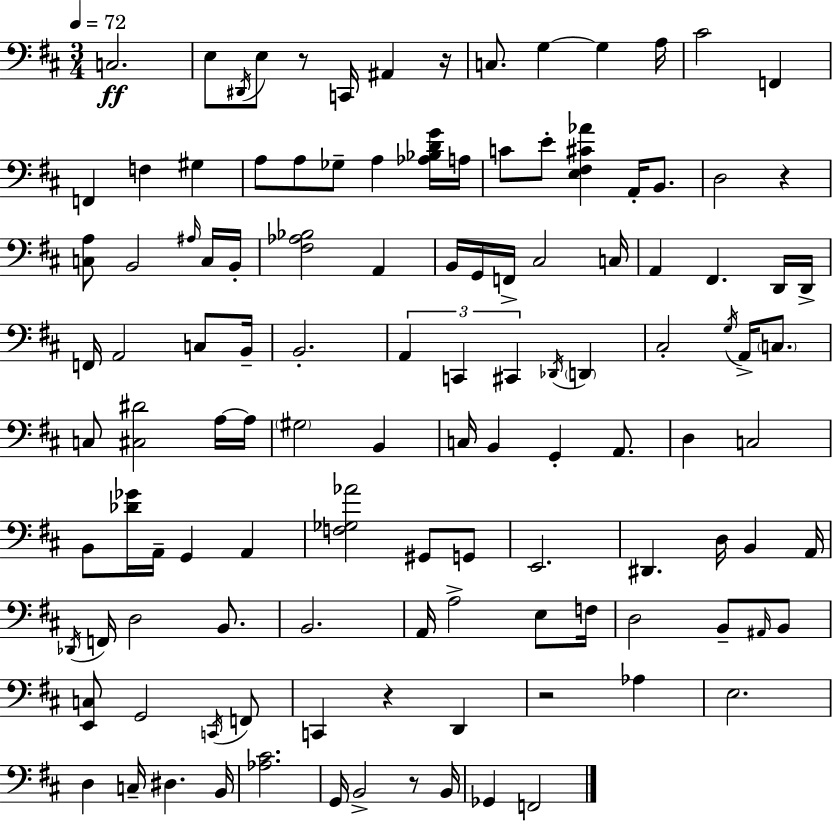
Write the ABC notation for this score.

X:1
T:
M:3/4
L:1/8
Q:1/4=72
K:D clef=bass
!ff!=C,6 | E, {/^D,,/2} E, z =C,,/2 ^A,,2 z/2 | =C,3/2 G,2- G,2 A,/2 | C4 =F,,2 |
=F,,2 =F,2 ^G,2 | A, A, !tenuto!_G, A,2 [_A,_B,D=G]/2 =A,/2 | =C .E [E,F,^C_A]2 .=A,,/2 B,,3/2 | D,4 z2 |
[=C,A,] B,,4 {^A,/2} =C,/2 .B,,/2 | [F,_A,_B,]4 =A,,2 | B,,/2 G,,/2 !accent!=F,,/2 C,4 =C,/2 | A,,2 F,,3 D,,/2 !accent!D,,/2 |
=F,,/2 A,,4 =C, !tenuto!B,,/2 | .B,,6 | (3A,,2 =C,,2 ^C,,2 {/_D,,/2} =D,,2 | .C,4 {/G,/2} !accent!A,,/2 =C,3/2 |
=C, [^C,^D]4 A,/2- A,/2 | ^G,4 B,,2 | =C,/2 B,,2 .G,,2 A,,3/2 | D,2 =C,4 |
B,, [_D_G]/2 !tenuto!A,,/2 =G,,2 A,,2 | [=F,_G,_A]4 ^G,, =G,, | E,,6 | ^D,,3 =D,/2 B,,2 A,,/2 |
{/_D,,/2} =F,,/2 =D,4 B,,3/2 | B,,6 | A,,/2 !accent!A,4 E, =F,/2 | D,4 !tenuto!B,, {^A,,/2} B,, |
[E,,=C,] G,,4 {/=C,,/2} =F,, | =C,,2 z2 D,,2 | z4 _A,2 | E,6 |
D,2 !tenuto!=C,/2 ^D,3 B,,/2 | [_A,C]6 | G,,/2 !accent!B,,4 z B,,/2 | _G,,2 =F,,4 |]